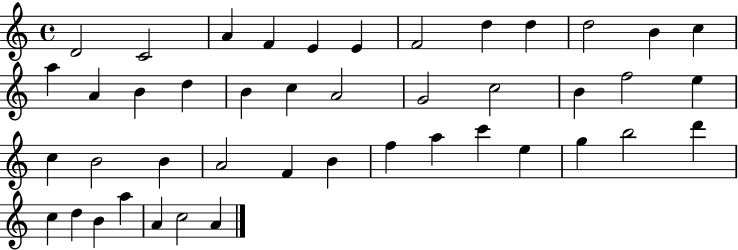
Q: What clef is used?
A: treble